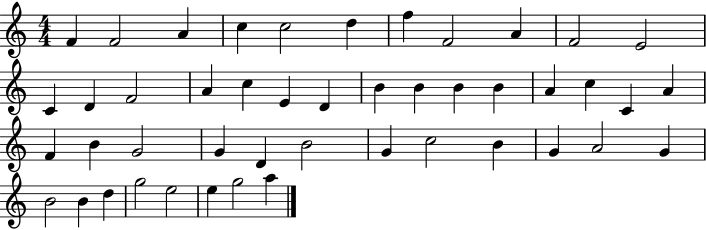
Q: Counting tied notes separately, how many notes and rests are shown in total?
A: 46